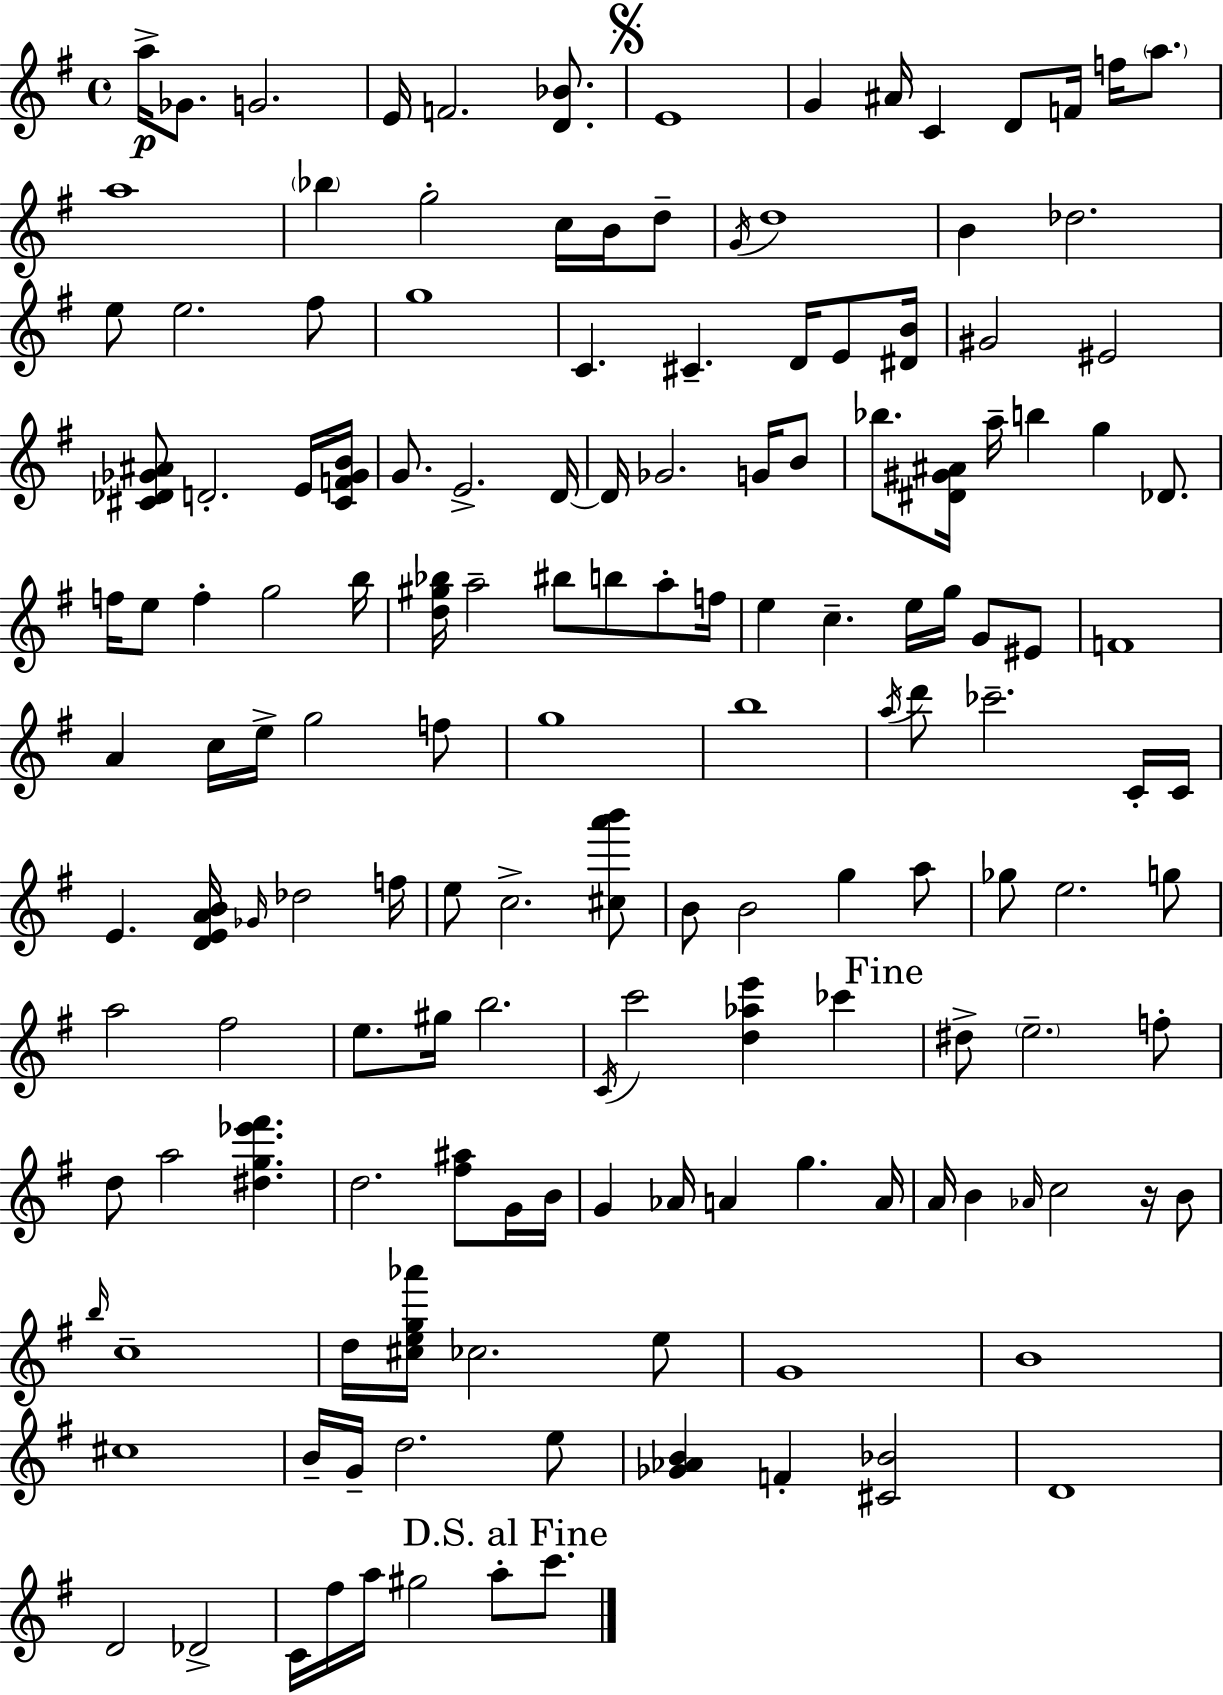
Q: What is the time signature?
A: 4/4